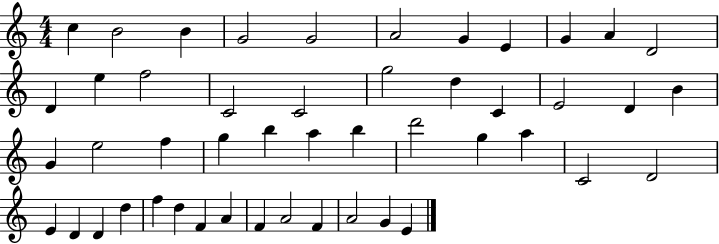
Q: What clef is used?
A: treble